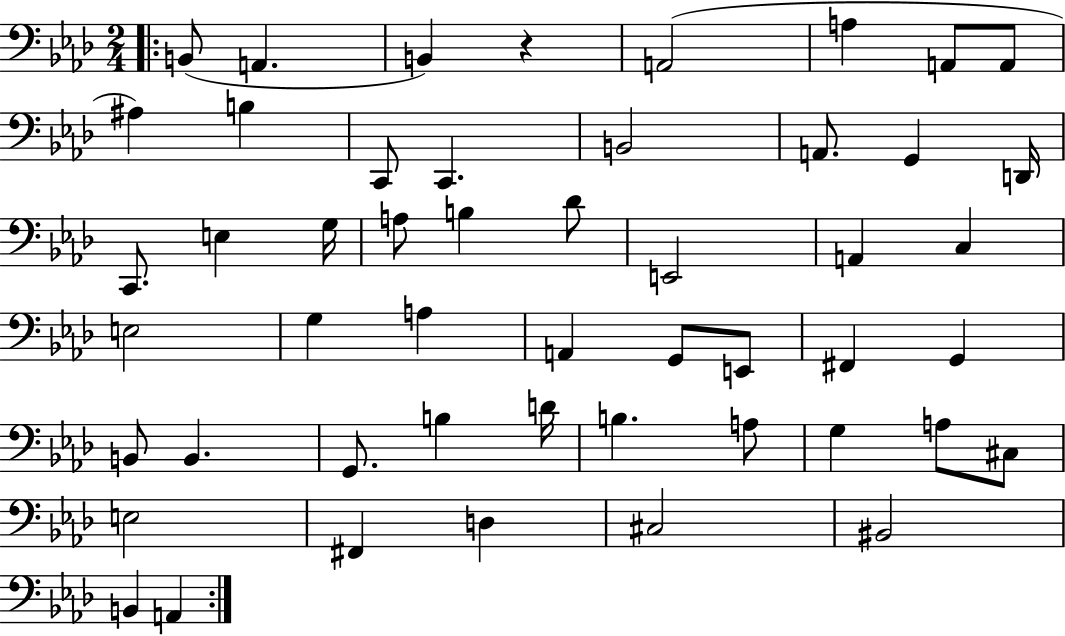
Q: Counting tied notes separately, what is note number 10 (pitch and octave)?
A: C2